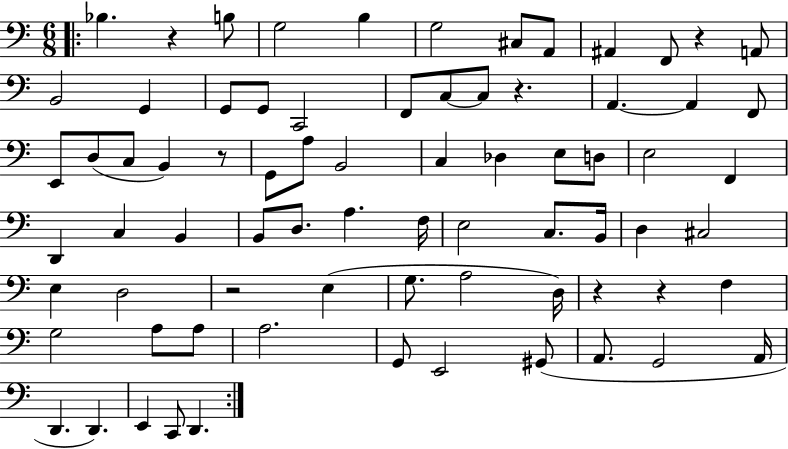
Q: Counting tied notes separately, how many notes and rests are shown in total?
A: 75